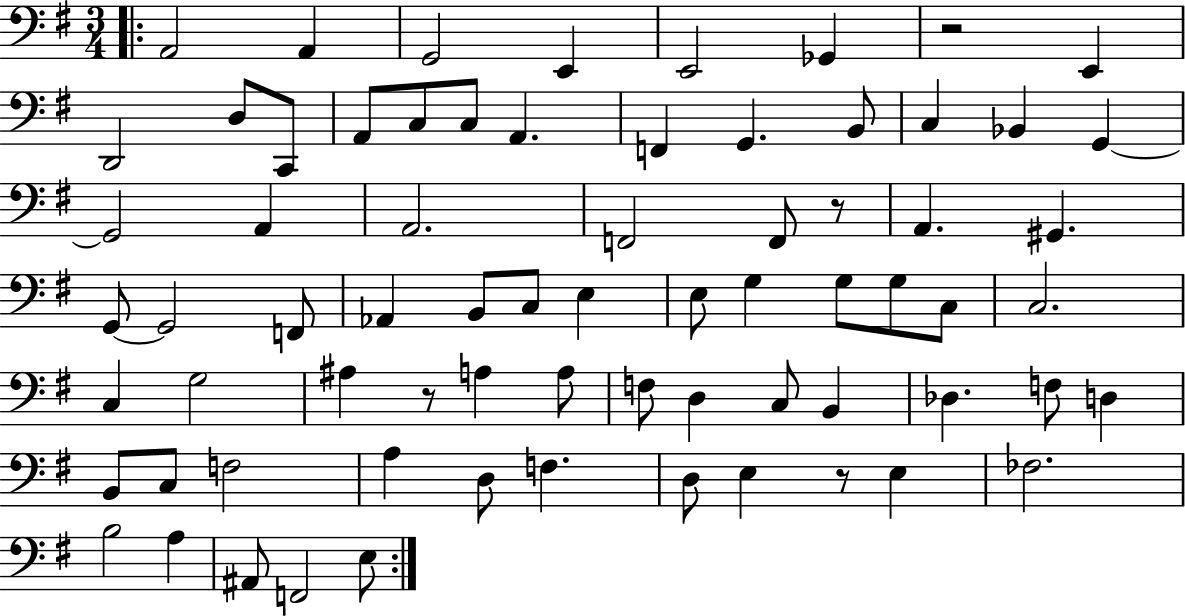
{
  \clef bass
  \numericTimeSignature
  \time 3/4
  \key g \major
  \repeat volta 2 { \bar ".|:" a,2 a,4 | g,2 e,4 | e,2 ges,4 | r2 e,4 | \break d,2 d8 c,8 | a,8 c8 c8 a,4. | f,4 g,4. b,8 | c4 bes,4 g,4~ | \break g,2 a,4 | a,2. | f,2 f,8 r8 | a,4. gis,4. | \break g,8~ g,2 f,8 | aes,4 b,8 c8 e4 | e8 g4 g8 g8 c8 | c2. | \break c4 g2 | ais4 r8 a4 a8 | f8 d4 c8 b,4 | des4. f8 d4 | \break b,8 c8 f2 | a4 d8 f4. | d8 e4 r8 e4 | fes2. | \break b2 a4 | ais,8 f,2 e8 | }
}